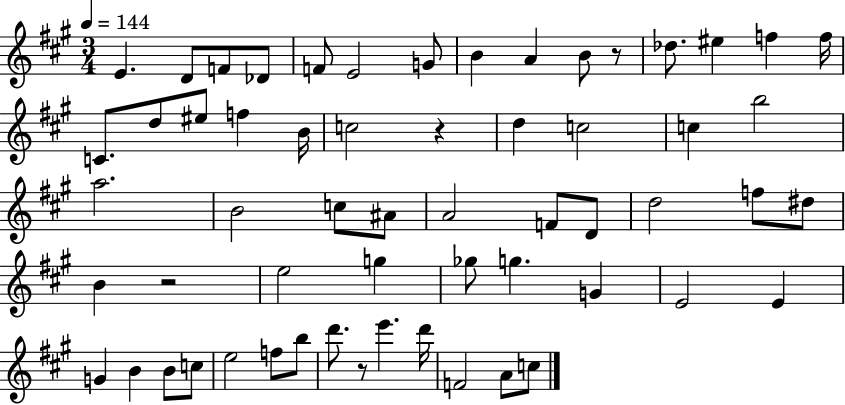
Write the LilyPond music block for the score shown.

{
  \clef treble
  \numericTimeSignature
  \time 3/4
  \key a \major
  \tempo 4 = 144
  e'4. d'8 f'8 des'8 | f'8 e'2 g'8 | b'4 a'4 b'8 r8 | des''8. eis''4 f''4 f''16 | \break c'8. d''8 eis''8 f''4 b'16 | c''2 r4 | d''4 c''2 | c''4 b''2 | \break a''2. | b'2 c''8 ais'8 | a'2 f'8 d'8 | d''2 f''8 dis''8 | \break b'4 r2 | e''2 g''4 | ges''8 g''4. g'4 | e'2 e'4 | \break g'4 b'4 b'8 c''8 | e''2 f''8 b''8 | d'''8. r8 e'''4. d'''16 | f'2 a'8 c''8 | \break \bar "|."
}